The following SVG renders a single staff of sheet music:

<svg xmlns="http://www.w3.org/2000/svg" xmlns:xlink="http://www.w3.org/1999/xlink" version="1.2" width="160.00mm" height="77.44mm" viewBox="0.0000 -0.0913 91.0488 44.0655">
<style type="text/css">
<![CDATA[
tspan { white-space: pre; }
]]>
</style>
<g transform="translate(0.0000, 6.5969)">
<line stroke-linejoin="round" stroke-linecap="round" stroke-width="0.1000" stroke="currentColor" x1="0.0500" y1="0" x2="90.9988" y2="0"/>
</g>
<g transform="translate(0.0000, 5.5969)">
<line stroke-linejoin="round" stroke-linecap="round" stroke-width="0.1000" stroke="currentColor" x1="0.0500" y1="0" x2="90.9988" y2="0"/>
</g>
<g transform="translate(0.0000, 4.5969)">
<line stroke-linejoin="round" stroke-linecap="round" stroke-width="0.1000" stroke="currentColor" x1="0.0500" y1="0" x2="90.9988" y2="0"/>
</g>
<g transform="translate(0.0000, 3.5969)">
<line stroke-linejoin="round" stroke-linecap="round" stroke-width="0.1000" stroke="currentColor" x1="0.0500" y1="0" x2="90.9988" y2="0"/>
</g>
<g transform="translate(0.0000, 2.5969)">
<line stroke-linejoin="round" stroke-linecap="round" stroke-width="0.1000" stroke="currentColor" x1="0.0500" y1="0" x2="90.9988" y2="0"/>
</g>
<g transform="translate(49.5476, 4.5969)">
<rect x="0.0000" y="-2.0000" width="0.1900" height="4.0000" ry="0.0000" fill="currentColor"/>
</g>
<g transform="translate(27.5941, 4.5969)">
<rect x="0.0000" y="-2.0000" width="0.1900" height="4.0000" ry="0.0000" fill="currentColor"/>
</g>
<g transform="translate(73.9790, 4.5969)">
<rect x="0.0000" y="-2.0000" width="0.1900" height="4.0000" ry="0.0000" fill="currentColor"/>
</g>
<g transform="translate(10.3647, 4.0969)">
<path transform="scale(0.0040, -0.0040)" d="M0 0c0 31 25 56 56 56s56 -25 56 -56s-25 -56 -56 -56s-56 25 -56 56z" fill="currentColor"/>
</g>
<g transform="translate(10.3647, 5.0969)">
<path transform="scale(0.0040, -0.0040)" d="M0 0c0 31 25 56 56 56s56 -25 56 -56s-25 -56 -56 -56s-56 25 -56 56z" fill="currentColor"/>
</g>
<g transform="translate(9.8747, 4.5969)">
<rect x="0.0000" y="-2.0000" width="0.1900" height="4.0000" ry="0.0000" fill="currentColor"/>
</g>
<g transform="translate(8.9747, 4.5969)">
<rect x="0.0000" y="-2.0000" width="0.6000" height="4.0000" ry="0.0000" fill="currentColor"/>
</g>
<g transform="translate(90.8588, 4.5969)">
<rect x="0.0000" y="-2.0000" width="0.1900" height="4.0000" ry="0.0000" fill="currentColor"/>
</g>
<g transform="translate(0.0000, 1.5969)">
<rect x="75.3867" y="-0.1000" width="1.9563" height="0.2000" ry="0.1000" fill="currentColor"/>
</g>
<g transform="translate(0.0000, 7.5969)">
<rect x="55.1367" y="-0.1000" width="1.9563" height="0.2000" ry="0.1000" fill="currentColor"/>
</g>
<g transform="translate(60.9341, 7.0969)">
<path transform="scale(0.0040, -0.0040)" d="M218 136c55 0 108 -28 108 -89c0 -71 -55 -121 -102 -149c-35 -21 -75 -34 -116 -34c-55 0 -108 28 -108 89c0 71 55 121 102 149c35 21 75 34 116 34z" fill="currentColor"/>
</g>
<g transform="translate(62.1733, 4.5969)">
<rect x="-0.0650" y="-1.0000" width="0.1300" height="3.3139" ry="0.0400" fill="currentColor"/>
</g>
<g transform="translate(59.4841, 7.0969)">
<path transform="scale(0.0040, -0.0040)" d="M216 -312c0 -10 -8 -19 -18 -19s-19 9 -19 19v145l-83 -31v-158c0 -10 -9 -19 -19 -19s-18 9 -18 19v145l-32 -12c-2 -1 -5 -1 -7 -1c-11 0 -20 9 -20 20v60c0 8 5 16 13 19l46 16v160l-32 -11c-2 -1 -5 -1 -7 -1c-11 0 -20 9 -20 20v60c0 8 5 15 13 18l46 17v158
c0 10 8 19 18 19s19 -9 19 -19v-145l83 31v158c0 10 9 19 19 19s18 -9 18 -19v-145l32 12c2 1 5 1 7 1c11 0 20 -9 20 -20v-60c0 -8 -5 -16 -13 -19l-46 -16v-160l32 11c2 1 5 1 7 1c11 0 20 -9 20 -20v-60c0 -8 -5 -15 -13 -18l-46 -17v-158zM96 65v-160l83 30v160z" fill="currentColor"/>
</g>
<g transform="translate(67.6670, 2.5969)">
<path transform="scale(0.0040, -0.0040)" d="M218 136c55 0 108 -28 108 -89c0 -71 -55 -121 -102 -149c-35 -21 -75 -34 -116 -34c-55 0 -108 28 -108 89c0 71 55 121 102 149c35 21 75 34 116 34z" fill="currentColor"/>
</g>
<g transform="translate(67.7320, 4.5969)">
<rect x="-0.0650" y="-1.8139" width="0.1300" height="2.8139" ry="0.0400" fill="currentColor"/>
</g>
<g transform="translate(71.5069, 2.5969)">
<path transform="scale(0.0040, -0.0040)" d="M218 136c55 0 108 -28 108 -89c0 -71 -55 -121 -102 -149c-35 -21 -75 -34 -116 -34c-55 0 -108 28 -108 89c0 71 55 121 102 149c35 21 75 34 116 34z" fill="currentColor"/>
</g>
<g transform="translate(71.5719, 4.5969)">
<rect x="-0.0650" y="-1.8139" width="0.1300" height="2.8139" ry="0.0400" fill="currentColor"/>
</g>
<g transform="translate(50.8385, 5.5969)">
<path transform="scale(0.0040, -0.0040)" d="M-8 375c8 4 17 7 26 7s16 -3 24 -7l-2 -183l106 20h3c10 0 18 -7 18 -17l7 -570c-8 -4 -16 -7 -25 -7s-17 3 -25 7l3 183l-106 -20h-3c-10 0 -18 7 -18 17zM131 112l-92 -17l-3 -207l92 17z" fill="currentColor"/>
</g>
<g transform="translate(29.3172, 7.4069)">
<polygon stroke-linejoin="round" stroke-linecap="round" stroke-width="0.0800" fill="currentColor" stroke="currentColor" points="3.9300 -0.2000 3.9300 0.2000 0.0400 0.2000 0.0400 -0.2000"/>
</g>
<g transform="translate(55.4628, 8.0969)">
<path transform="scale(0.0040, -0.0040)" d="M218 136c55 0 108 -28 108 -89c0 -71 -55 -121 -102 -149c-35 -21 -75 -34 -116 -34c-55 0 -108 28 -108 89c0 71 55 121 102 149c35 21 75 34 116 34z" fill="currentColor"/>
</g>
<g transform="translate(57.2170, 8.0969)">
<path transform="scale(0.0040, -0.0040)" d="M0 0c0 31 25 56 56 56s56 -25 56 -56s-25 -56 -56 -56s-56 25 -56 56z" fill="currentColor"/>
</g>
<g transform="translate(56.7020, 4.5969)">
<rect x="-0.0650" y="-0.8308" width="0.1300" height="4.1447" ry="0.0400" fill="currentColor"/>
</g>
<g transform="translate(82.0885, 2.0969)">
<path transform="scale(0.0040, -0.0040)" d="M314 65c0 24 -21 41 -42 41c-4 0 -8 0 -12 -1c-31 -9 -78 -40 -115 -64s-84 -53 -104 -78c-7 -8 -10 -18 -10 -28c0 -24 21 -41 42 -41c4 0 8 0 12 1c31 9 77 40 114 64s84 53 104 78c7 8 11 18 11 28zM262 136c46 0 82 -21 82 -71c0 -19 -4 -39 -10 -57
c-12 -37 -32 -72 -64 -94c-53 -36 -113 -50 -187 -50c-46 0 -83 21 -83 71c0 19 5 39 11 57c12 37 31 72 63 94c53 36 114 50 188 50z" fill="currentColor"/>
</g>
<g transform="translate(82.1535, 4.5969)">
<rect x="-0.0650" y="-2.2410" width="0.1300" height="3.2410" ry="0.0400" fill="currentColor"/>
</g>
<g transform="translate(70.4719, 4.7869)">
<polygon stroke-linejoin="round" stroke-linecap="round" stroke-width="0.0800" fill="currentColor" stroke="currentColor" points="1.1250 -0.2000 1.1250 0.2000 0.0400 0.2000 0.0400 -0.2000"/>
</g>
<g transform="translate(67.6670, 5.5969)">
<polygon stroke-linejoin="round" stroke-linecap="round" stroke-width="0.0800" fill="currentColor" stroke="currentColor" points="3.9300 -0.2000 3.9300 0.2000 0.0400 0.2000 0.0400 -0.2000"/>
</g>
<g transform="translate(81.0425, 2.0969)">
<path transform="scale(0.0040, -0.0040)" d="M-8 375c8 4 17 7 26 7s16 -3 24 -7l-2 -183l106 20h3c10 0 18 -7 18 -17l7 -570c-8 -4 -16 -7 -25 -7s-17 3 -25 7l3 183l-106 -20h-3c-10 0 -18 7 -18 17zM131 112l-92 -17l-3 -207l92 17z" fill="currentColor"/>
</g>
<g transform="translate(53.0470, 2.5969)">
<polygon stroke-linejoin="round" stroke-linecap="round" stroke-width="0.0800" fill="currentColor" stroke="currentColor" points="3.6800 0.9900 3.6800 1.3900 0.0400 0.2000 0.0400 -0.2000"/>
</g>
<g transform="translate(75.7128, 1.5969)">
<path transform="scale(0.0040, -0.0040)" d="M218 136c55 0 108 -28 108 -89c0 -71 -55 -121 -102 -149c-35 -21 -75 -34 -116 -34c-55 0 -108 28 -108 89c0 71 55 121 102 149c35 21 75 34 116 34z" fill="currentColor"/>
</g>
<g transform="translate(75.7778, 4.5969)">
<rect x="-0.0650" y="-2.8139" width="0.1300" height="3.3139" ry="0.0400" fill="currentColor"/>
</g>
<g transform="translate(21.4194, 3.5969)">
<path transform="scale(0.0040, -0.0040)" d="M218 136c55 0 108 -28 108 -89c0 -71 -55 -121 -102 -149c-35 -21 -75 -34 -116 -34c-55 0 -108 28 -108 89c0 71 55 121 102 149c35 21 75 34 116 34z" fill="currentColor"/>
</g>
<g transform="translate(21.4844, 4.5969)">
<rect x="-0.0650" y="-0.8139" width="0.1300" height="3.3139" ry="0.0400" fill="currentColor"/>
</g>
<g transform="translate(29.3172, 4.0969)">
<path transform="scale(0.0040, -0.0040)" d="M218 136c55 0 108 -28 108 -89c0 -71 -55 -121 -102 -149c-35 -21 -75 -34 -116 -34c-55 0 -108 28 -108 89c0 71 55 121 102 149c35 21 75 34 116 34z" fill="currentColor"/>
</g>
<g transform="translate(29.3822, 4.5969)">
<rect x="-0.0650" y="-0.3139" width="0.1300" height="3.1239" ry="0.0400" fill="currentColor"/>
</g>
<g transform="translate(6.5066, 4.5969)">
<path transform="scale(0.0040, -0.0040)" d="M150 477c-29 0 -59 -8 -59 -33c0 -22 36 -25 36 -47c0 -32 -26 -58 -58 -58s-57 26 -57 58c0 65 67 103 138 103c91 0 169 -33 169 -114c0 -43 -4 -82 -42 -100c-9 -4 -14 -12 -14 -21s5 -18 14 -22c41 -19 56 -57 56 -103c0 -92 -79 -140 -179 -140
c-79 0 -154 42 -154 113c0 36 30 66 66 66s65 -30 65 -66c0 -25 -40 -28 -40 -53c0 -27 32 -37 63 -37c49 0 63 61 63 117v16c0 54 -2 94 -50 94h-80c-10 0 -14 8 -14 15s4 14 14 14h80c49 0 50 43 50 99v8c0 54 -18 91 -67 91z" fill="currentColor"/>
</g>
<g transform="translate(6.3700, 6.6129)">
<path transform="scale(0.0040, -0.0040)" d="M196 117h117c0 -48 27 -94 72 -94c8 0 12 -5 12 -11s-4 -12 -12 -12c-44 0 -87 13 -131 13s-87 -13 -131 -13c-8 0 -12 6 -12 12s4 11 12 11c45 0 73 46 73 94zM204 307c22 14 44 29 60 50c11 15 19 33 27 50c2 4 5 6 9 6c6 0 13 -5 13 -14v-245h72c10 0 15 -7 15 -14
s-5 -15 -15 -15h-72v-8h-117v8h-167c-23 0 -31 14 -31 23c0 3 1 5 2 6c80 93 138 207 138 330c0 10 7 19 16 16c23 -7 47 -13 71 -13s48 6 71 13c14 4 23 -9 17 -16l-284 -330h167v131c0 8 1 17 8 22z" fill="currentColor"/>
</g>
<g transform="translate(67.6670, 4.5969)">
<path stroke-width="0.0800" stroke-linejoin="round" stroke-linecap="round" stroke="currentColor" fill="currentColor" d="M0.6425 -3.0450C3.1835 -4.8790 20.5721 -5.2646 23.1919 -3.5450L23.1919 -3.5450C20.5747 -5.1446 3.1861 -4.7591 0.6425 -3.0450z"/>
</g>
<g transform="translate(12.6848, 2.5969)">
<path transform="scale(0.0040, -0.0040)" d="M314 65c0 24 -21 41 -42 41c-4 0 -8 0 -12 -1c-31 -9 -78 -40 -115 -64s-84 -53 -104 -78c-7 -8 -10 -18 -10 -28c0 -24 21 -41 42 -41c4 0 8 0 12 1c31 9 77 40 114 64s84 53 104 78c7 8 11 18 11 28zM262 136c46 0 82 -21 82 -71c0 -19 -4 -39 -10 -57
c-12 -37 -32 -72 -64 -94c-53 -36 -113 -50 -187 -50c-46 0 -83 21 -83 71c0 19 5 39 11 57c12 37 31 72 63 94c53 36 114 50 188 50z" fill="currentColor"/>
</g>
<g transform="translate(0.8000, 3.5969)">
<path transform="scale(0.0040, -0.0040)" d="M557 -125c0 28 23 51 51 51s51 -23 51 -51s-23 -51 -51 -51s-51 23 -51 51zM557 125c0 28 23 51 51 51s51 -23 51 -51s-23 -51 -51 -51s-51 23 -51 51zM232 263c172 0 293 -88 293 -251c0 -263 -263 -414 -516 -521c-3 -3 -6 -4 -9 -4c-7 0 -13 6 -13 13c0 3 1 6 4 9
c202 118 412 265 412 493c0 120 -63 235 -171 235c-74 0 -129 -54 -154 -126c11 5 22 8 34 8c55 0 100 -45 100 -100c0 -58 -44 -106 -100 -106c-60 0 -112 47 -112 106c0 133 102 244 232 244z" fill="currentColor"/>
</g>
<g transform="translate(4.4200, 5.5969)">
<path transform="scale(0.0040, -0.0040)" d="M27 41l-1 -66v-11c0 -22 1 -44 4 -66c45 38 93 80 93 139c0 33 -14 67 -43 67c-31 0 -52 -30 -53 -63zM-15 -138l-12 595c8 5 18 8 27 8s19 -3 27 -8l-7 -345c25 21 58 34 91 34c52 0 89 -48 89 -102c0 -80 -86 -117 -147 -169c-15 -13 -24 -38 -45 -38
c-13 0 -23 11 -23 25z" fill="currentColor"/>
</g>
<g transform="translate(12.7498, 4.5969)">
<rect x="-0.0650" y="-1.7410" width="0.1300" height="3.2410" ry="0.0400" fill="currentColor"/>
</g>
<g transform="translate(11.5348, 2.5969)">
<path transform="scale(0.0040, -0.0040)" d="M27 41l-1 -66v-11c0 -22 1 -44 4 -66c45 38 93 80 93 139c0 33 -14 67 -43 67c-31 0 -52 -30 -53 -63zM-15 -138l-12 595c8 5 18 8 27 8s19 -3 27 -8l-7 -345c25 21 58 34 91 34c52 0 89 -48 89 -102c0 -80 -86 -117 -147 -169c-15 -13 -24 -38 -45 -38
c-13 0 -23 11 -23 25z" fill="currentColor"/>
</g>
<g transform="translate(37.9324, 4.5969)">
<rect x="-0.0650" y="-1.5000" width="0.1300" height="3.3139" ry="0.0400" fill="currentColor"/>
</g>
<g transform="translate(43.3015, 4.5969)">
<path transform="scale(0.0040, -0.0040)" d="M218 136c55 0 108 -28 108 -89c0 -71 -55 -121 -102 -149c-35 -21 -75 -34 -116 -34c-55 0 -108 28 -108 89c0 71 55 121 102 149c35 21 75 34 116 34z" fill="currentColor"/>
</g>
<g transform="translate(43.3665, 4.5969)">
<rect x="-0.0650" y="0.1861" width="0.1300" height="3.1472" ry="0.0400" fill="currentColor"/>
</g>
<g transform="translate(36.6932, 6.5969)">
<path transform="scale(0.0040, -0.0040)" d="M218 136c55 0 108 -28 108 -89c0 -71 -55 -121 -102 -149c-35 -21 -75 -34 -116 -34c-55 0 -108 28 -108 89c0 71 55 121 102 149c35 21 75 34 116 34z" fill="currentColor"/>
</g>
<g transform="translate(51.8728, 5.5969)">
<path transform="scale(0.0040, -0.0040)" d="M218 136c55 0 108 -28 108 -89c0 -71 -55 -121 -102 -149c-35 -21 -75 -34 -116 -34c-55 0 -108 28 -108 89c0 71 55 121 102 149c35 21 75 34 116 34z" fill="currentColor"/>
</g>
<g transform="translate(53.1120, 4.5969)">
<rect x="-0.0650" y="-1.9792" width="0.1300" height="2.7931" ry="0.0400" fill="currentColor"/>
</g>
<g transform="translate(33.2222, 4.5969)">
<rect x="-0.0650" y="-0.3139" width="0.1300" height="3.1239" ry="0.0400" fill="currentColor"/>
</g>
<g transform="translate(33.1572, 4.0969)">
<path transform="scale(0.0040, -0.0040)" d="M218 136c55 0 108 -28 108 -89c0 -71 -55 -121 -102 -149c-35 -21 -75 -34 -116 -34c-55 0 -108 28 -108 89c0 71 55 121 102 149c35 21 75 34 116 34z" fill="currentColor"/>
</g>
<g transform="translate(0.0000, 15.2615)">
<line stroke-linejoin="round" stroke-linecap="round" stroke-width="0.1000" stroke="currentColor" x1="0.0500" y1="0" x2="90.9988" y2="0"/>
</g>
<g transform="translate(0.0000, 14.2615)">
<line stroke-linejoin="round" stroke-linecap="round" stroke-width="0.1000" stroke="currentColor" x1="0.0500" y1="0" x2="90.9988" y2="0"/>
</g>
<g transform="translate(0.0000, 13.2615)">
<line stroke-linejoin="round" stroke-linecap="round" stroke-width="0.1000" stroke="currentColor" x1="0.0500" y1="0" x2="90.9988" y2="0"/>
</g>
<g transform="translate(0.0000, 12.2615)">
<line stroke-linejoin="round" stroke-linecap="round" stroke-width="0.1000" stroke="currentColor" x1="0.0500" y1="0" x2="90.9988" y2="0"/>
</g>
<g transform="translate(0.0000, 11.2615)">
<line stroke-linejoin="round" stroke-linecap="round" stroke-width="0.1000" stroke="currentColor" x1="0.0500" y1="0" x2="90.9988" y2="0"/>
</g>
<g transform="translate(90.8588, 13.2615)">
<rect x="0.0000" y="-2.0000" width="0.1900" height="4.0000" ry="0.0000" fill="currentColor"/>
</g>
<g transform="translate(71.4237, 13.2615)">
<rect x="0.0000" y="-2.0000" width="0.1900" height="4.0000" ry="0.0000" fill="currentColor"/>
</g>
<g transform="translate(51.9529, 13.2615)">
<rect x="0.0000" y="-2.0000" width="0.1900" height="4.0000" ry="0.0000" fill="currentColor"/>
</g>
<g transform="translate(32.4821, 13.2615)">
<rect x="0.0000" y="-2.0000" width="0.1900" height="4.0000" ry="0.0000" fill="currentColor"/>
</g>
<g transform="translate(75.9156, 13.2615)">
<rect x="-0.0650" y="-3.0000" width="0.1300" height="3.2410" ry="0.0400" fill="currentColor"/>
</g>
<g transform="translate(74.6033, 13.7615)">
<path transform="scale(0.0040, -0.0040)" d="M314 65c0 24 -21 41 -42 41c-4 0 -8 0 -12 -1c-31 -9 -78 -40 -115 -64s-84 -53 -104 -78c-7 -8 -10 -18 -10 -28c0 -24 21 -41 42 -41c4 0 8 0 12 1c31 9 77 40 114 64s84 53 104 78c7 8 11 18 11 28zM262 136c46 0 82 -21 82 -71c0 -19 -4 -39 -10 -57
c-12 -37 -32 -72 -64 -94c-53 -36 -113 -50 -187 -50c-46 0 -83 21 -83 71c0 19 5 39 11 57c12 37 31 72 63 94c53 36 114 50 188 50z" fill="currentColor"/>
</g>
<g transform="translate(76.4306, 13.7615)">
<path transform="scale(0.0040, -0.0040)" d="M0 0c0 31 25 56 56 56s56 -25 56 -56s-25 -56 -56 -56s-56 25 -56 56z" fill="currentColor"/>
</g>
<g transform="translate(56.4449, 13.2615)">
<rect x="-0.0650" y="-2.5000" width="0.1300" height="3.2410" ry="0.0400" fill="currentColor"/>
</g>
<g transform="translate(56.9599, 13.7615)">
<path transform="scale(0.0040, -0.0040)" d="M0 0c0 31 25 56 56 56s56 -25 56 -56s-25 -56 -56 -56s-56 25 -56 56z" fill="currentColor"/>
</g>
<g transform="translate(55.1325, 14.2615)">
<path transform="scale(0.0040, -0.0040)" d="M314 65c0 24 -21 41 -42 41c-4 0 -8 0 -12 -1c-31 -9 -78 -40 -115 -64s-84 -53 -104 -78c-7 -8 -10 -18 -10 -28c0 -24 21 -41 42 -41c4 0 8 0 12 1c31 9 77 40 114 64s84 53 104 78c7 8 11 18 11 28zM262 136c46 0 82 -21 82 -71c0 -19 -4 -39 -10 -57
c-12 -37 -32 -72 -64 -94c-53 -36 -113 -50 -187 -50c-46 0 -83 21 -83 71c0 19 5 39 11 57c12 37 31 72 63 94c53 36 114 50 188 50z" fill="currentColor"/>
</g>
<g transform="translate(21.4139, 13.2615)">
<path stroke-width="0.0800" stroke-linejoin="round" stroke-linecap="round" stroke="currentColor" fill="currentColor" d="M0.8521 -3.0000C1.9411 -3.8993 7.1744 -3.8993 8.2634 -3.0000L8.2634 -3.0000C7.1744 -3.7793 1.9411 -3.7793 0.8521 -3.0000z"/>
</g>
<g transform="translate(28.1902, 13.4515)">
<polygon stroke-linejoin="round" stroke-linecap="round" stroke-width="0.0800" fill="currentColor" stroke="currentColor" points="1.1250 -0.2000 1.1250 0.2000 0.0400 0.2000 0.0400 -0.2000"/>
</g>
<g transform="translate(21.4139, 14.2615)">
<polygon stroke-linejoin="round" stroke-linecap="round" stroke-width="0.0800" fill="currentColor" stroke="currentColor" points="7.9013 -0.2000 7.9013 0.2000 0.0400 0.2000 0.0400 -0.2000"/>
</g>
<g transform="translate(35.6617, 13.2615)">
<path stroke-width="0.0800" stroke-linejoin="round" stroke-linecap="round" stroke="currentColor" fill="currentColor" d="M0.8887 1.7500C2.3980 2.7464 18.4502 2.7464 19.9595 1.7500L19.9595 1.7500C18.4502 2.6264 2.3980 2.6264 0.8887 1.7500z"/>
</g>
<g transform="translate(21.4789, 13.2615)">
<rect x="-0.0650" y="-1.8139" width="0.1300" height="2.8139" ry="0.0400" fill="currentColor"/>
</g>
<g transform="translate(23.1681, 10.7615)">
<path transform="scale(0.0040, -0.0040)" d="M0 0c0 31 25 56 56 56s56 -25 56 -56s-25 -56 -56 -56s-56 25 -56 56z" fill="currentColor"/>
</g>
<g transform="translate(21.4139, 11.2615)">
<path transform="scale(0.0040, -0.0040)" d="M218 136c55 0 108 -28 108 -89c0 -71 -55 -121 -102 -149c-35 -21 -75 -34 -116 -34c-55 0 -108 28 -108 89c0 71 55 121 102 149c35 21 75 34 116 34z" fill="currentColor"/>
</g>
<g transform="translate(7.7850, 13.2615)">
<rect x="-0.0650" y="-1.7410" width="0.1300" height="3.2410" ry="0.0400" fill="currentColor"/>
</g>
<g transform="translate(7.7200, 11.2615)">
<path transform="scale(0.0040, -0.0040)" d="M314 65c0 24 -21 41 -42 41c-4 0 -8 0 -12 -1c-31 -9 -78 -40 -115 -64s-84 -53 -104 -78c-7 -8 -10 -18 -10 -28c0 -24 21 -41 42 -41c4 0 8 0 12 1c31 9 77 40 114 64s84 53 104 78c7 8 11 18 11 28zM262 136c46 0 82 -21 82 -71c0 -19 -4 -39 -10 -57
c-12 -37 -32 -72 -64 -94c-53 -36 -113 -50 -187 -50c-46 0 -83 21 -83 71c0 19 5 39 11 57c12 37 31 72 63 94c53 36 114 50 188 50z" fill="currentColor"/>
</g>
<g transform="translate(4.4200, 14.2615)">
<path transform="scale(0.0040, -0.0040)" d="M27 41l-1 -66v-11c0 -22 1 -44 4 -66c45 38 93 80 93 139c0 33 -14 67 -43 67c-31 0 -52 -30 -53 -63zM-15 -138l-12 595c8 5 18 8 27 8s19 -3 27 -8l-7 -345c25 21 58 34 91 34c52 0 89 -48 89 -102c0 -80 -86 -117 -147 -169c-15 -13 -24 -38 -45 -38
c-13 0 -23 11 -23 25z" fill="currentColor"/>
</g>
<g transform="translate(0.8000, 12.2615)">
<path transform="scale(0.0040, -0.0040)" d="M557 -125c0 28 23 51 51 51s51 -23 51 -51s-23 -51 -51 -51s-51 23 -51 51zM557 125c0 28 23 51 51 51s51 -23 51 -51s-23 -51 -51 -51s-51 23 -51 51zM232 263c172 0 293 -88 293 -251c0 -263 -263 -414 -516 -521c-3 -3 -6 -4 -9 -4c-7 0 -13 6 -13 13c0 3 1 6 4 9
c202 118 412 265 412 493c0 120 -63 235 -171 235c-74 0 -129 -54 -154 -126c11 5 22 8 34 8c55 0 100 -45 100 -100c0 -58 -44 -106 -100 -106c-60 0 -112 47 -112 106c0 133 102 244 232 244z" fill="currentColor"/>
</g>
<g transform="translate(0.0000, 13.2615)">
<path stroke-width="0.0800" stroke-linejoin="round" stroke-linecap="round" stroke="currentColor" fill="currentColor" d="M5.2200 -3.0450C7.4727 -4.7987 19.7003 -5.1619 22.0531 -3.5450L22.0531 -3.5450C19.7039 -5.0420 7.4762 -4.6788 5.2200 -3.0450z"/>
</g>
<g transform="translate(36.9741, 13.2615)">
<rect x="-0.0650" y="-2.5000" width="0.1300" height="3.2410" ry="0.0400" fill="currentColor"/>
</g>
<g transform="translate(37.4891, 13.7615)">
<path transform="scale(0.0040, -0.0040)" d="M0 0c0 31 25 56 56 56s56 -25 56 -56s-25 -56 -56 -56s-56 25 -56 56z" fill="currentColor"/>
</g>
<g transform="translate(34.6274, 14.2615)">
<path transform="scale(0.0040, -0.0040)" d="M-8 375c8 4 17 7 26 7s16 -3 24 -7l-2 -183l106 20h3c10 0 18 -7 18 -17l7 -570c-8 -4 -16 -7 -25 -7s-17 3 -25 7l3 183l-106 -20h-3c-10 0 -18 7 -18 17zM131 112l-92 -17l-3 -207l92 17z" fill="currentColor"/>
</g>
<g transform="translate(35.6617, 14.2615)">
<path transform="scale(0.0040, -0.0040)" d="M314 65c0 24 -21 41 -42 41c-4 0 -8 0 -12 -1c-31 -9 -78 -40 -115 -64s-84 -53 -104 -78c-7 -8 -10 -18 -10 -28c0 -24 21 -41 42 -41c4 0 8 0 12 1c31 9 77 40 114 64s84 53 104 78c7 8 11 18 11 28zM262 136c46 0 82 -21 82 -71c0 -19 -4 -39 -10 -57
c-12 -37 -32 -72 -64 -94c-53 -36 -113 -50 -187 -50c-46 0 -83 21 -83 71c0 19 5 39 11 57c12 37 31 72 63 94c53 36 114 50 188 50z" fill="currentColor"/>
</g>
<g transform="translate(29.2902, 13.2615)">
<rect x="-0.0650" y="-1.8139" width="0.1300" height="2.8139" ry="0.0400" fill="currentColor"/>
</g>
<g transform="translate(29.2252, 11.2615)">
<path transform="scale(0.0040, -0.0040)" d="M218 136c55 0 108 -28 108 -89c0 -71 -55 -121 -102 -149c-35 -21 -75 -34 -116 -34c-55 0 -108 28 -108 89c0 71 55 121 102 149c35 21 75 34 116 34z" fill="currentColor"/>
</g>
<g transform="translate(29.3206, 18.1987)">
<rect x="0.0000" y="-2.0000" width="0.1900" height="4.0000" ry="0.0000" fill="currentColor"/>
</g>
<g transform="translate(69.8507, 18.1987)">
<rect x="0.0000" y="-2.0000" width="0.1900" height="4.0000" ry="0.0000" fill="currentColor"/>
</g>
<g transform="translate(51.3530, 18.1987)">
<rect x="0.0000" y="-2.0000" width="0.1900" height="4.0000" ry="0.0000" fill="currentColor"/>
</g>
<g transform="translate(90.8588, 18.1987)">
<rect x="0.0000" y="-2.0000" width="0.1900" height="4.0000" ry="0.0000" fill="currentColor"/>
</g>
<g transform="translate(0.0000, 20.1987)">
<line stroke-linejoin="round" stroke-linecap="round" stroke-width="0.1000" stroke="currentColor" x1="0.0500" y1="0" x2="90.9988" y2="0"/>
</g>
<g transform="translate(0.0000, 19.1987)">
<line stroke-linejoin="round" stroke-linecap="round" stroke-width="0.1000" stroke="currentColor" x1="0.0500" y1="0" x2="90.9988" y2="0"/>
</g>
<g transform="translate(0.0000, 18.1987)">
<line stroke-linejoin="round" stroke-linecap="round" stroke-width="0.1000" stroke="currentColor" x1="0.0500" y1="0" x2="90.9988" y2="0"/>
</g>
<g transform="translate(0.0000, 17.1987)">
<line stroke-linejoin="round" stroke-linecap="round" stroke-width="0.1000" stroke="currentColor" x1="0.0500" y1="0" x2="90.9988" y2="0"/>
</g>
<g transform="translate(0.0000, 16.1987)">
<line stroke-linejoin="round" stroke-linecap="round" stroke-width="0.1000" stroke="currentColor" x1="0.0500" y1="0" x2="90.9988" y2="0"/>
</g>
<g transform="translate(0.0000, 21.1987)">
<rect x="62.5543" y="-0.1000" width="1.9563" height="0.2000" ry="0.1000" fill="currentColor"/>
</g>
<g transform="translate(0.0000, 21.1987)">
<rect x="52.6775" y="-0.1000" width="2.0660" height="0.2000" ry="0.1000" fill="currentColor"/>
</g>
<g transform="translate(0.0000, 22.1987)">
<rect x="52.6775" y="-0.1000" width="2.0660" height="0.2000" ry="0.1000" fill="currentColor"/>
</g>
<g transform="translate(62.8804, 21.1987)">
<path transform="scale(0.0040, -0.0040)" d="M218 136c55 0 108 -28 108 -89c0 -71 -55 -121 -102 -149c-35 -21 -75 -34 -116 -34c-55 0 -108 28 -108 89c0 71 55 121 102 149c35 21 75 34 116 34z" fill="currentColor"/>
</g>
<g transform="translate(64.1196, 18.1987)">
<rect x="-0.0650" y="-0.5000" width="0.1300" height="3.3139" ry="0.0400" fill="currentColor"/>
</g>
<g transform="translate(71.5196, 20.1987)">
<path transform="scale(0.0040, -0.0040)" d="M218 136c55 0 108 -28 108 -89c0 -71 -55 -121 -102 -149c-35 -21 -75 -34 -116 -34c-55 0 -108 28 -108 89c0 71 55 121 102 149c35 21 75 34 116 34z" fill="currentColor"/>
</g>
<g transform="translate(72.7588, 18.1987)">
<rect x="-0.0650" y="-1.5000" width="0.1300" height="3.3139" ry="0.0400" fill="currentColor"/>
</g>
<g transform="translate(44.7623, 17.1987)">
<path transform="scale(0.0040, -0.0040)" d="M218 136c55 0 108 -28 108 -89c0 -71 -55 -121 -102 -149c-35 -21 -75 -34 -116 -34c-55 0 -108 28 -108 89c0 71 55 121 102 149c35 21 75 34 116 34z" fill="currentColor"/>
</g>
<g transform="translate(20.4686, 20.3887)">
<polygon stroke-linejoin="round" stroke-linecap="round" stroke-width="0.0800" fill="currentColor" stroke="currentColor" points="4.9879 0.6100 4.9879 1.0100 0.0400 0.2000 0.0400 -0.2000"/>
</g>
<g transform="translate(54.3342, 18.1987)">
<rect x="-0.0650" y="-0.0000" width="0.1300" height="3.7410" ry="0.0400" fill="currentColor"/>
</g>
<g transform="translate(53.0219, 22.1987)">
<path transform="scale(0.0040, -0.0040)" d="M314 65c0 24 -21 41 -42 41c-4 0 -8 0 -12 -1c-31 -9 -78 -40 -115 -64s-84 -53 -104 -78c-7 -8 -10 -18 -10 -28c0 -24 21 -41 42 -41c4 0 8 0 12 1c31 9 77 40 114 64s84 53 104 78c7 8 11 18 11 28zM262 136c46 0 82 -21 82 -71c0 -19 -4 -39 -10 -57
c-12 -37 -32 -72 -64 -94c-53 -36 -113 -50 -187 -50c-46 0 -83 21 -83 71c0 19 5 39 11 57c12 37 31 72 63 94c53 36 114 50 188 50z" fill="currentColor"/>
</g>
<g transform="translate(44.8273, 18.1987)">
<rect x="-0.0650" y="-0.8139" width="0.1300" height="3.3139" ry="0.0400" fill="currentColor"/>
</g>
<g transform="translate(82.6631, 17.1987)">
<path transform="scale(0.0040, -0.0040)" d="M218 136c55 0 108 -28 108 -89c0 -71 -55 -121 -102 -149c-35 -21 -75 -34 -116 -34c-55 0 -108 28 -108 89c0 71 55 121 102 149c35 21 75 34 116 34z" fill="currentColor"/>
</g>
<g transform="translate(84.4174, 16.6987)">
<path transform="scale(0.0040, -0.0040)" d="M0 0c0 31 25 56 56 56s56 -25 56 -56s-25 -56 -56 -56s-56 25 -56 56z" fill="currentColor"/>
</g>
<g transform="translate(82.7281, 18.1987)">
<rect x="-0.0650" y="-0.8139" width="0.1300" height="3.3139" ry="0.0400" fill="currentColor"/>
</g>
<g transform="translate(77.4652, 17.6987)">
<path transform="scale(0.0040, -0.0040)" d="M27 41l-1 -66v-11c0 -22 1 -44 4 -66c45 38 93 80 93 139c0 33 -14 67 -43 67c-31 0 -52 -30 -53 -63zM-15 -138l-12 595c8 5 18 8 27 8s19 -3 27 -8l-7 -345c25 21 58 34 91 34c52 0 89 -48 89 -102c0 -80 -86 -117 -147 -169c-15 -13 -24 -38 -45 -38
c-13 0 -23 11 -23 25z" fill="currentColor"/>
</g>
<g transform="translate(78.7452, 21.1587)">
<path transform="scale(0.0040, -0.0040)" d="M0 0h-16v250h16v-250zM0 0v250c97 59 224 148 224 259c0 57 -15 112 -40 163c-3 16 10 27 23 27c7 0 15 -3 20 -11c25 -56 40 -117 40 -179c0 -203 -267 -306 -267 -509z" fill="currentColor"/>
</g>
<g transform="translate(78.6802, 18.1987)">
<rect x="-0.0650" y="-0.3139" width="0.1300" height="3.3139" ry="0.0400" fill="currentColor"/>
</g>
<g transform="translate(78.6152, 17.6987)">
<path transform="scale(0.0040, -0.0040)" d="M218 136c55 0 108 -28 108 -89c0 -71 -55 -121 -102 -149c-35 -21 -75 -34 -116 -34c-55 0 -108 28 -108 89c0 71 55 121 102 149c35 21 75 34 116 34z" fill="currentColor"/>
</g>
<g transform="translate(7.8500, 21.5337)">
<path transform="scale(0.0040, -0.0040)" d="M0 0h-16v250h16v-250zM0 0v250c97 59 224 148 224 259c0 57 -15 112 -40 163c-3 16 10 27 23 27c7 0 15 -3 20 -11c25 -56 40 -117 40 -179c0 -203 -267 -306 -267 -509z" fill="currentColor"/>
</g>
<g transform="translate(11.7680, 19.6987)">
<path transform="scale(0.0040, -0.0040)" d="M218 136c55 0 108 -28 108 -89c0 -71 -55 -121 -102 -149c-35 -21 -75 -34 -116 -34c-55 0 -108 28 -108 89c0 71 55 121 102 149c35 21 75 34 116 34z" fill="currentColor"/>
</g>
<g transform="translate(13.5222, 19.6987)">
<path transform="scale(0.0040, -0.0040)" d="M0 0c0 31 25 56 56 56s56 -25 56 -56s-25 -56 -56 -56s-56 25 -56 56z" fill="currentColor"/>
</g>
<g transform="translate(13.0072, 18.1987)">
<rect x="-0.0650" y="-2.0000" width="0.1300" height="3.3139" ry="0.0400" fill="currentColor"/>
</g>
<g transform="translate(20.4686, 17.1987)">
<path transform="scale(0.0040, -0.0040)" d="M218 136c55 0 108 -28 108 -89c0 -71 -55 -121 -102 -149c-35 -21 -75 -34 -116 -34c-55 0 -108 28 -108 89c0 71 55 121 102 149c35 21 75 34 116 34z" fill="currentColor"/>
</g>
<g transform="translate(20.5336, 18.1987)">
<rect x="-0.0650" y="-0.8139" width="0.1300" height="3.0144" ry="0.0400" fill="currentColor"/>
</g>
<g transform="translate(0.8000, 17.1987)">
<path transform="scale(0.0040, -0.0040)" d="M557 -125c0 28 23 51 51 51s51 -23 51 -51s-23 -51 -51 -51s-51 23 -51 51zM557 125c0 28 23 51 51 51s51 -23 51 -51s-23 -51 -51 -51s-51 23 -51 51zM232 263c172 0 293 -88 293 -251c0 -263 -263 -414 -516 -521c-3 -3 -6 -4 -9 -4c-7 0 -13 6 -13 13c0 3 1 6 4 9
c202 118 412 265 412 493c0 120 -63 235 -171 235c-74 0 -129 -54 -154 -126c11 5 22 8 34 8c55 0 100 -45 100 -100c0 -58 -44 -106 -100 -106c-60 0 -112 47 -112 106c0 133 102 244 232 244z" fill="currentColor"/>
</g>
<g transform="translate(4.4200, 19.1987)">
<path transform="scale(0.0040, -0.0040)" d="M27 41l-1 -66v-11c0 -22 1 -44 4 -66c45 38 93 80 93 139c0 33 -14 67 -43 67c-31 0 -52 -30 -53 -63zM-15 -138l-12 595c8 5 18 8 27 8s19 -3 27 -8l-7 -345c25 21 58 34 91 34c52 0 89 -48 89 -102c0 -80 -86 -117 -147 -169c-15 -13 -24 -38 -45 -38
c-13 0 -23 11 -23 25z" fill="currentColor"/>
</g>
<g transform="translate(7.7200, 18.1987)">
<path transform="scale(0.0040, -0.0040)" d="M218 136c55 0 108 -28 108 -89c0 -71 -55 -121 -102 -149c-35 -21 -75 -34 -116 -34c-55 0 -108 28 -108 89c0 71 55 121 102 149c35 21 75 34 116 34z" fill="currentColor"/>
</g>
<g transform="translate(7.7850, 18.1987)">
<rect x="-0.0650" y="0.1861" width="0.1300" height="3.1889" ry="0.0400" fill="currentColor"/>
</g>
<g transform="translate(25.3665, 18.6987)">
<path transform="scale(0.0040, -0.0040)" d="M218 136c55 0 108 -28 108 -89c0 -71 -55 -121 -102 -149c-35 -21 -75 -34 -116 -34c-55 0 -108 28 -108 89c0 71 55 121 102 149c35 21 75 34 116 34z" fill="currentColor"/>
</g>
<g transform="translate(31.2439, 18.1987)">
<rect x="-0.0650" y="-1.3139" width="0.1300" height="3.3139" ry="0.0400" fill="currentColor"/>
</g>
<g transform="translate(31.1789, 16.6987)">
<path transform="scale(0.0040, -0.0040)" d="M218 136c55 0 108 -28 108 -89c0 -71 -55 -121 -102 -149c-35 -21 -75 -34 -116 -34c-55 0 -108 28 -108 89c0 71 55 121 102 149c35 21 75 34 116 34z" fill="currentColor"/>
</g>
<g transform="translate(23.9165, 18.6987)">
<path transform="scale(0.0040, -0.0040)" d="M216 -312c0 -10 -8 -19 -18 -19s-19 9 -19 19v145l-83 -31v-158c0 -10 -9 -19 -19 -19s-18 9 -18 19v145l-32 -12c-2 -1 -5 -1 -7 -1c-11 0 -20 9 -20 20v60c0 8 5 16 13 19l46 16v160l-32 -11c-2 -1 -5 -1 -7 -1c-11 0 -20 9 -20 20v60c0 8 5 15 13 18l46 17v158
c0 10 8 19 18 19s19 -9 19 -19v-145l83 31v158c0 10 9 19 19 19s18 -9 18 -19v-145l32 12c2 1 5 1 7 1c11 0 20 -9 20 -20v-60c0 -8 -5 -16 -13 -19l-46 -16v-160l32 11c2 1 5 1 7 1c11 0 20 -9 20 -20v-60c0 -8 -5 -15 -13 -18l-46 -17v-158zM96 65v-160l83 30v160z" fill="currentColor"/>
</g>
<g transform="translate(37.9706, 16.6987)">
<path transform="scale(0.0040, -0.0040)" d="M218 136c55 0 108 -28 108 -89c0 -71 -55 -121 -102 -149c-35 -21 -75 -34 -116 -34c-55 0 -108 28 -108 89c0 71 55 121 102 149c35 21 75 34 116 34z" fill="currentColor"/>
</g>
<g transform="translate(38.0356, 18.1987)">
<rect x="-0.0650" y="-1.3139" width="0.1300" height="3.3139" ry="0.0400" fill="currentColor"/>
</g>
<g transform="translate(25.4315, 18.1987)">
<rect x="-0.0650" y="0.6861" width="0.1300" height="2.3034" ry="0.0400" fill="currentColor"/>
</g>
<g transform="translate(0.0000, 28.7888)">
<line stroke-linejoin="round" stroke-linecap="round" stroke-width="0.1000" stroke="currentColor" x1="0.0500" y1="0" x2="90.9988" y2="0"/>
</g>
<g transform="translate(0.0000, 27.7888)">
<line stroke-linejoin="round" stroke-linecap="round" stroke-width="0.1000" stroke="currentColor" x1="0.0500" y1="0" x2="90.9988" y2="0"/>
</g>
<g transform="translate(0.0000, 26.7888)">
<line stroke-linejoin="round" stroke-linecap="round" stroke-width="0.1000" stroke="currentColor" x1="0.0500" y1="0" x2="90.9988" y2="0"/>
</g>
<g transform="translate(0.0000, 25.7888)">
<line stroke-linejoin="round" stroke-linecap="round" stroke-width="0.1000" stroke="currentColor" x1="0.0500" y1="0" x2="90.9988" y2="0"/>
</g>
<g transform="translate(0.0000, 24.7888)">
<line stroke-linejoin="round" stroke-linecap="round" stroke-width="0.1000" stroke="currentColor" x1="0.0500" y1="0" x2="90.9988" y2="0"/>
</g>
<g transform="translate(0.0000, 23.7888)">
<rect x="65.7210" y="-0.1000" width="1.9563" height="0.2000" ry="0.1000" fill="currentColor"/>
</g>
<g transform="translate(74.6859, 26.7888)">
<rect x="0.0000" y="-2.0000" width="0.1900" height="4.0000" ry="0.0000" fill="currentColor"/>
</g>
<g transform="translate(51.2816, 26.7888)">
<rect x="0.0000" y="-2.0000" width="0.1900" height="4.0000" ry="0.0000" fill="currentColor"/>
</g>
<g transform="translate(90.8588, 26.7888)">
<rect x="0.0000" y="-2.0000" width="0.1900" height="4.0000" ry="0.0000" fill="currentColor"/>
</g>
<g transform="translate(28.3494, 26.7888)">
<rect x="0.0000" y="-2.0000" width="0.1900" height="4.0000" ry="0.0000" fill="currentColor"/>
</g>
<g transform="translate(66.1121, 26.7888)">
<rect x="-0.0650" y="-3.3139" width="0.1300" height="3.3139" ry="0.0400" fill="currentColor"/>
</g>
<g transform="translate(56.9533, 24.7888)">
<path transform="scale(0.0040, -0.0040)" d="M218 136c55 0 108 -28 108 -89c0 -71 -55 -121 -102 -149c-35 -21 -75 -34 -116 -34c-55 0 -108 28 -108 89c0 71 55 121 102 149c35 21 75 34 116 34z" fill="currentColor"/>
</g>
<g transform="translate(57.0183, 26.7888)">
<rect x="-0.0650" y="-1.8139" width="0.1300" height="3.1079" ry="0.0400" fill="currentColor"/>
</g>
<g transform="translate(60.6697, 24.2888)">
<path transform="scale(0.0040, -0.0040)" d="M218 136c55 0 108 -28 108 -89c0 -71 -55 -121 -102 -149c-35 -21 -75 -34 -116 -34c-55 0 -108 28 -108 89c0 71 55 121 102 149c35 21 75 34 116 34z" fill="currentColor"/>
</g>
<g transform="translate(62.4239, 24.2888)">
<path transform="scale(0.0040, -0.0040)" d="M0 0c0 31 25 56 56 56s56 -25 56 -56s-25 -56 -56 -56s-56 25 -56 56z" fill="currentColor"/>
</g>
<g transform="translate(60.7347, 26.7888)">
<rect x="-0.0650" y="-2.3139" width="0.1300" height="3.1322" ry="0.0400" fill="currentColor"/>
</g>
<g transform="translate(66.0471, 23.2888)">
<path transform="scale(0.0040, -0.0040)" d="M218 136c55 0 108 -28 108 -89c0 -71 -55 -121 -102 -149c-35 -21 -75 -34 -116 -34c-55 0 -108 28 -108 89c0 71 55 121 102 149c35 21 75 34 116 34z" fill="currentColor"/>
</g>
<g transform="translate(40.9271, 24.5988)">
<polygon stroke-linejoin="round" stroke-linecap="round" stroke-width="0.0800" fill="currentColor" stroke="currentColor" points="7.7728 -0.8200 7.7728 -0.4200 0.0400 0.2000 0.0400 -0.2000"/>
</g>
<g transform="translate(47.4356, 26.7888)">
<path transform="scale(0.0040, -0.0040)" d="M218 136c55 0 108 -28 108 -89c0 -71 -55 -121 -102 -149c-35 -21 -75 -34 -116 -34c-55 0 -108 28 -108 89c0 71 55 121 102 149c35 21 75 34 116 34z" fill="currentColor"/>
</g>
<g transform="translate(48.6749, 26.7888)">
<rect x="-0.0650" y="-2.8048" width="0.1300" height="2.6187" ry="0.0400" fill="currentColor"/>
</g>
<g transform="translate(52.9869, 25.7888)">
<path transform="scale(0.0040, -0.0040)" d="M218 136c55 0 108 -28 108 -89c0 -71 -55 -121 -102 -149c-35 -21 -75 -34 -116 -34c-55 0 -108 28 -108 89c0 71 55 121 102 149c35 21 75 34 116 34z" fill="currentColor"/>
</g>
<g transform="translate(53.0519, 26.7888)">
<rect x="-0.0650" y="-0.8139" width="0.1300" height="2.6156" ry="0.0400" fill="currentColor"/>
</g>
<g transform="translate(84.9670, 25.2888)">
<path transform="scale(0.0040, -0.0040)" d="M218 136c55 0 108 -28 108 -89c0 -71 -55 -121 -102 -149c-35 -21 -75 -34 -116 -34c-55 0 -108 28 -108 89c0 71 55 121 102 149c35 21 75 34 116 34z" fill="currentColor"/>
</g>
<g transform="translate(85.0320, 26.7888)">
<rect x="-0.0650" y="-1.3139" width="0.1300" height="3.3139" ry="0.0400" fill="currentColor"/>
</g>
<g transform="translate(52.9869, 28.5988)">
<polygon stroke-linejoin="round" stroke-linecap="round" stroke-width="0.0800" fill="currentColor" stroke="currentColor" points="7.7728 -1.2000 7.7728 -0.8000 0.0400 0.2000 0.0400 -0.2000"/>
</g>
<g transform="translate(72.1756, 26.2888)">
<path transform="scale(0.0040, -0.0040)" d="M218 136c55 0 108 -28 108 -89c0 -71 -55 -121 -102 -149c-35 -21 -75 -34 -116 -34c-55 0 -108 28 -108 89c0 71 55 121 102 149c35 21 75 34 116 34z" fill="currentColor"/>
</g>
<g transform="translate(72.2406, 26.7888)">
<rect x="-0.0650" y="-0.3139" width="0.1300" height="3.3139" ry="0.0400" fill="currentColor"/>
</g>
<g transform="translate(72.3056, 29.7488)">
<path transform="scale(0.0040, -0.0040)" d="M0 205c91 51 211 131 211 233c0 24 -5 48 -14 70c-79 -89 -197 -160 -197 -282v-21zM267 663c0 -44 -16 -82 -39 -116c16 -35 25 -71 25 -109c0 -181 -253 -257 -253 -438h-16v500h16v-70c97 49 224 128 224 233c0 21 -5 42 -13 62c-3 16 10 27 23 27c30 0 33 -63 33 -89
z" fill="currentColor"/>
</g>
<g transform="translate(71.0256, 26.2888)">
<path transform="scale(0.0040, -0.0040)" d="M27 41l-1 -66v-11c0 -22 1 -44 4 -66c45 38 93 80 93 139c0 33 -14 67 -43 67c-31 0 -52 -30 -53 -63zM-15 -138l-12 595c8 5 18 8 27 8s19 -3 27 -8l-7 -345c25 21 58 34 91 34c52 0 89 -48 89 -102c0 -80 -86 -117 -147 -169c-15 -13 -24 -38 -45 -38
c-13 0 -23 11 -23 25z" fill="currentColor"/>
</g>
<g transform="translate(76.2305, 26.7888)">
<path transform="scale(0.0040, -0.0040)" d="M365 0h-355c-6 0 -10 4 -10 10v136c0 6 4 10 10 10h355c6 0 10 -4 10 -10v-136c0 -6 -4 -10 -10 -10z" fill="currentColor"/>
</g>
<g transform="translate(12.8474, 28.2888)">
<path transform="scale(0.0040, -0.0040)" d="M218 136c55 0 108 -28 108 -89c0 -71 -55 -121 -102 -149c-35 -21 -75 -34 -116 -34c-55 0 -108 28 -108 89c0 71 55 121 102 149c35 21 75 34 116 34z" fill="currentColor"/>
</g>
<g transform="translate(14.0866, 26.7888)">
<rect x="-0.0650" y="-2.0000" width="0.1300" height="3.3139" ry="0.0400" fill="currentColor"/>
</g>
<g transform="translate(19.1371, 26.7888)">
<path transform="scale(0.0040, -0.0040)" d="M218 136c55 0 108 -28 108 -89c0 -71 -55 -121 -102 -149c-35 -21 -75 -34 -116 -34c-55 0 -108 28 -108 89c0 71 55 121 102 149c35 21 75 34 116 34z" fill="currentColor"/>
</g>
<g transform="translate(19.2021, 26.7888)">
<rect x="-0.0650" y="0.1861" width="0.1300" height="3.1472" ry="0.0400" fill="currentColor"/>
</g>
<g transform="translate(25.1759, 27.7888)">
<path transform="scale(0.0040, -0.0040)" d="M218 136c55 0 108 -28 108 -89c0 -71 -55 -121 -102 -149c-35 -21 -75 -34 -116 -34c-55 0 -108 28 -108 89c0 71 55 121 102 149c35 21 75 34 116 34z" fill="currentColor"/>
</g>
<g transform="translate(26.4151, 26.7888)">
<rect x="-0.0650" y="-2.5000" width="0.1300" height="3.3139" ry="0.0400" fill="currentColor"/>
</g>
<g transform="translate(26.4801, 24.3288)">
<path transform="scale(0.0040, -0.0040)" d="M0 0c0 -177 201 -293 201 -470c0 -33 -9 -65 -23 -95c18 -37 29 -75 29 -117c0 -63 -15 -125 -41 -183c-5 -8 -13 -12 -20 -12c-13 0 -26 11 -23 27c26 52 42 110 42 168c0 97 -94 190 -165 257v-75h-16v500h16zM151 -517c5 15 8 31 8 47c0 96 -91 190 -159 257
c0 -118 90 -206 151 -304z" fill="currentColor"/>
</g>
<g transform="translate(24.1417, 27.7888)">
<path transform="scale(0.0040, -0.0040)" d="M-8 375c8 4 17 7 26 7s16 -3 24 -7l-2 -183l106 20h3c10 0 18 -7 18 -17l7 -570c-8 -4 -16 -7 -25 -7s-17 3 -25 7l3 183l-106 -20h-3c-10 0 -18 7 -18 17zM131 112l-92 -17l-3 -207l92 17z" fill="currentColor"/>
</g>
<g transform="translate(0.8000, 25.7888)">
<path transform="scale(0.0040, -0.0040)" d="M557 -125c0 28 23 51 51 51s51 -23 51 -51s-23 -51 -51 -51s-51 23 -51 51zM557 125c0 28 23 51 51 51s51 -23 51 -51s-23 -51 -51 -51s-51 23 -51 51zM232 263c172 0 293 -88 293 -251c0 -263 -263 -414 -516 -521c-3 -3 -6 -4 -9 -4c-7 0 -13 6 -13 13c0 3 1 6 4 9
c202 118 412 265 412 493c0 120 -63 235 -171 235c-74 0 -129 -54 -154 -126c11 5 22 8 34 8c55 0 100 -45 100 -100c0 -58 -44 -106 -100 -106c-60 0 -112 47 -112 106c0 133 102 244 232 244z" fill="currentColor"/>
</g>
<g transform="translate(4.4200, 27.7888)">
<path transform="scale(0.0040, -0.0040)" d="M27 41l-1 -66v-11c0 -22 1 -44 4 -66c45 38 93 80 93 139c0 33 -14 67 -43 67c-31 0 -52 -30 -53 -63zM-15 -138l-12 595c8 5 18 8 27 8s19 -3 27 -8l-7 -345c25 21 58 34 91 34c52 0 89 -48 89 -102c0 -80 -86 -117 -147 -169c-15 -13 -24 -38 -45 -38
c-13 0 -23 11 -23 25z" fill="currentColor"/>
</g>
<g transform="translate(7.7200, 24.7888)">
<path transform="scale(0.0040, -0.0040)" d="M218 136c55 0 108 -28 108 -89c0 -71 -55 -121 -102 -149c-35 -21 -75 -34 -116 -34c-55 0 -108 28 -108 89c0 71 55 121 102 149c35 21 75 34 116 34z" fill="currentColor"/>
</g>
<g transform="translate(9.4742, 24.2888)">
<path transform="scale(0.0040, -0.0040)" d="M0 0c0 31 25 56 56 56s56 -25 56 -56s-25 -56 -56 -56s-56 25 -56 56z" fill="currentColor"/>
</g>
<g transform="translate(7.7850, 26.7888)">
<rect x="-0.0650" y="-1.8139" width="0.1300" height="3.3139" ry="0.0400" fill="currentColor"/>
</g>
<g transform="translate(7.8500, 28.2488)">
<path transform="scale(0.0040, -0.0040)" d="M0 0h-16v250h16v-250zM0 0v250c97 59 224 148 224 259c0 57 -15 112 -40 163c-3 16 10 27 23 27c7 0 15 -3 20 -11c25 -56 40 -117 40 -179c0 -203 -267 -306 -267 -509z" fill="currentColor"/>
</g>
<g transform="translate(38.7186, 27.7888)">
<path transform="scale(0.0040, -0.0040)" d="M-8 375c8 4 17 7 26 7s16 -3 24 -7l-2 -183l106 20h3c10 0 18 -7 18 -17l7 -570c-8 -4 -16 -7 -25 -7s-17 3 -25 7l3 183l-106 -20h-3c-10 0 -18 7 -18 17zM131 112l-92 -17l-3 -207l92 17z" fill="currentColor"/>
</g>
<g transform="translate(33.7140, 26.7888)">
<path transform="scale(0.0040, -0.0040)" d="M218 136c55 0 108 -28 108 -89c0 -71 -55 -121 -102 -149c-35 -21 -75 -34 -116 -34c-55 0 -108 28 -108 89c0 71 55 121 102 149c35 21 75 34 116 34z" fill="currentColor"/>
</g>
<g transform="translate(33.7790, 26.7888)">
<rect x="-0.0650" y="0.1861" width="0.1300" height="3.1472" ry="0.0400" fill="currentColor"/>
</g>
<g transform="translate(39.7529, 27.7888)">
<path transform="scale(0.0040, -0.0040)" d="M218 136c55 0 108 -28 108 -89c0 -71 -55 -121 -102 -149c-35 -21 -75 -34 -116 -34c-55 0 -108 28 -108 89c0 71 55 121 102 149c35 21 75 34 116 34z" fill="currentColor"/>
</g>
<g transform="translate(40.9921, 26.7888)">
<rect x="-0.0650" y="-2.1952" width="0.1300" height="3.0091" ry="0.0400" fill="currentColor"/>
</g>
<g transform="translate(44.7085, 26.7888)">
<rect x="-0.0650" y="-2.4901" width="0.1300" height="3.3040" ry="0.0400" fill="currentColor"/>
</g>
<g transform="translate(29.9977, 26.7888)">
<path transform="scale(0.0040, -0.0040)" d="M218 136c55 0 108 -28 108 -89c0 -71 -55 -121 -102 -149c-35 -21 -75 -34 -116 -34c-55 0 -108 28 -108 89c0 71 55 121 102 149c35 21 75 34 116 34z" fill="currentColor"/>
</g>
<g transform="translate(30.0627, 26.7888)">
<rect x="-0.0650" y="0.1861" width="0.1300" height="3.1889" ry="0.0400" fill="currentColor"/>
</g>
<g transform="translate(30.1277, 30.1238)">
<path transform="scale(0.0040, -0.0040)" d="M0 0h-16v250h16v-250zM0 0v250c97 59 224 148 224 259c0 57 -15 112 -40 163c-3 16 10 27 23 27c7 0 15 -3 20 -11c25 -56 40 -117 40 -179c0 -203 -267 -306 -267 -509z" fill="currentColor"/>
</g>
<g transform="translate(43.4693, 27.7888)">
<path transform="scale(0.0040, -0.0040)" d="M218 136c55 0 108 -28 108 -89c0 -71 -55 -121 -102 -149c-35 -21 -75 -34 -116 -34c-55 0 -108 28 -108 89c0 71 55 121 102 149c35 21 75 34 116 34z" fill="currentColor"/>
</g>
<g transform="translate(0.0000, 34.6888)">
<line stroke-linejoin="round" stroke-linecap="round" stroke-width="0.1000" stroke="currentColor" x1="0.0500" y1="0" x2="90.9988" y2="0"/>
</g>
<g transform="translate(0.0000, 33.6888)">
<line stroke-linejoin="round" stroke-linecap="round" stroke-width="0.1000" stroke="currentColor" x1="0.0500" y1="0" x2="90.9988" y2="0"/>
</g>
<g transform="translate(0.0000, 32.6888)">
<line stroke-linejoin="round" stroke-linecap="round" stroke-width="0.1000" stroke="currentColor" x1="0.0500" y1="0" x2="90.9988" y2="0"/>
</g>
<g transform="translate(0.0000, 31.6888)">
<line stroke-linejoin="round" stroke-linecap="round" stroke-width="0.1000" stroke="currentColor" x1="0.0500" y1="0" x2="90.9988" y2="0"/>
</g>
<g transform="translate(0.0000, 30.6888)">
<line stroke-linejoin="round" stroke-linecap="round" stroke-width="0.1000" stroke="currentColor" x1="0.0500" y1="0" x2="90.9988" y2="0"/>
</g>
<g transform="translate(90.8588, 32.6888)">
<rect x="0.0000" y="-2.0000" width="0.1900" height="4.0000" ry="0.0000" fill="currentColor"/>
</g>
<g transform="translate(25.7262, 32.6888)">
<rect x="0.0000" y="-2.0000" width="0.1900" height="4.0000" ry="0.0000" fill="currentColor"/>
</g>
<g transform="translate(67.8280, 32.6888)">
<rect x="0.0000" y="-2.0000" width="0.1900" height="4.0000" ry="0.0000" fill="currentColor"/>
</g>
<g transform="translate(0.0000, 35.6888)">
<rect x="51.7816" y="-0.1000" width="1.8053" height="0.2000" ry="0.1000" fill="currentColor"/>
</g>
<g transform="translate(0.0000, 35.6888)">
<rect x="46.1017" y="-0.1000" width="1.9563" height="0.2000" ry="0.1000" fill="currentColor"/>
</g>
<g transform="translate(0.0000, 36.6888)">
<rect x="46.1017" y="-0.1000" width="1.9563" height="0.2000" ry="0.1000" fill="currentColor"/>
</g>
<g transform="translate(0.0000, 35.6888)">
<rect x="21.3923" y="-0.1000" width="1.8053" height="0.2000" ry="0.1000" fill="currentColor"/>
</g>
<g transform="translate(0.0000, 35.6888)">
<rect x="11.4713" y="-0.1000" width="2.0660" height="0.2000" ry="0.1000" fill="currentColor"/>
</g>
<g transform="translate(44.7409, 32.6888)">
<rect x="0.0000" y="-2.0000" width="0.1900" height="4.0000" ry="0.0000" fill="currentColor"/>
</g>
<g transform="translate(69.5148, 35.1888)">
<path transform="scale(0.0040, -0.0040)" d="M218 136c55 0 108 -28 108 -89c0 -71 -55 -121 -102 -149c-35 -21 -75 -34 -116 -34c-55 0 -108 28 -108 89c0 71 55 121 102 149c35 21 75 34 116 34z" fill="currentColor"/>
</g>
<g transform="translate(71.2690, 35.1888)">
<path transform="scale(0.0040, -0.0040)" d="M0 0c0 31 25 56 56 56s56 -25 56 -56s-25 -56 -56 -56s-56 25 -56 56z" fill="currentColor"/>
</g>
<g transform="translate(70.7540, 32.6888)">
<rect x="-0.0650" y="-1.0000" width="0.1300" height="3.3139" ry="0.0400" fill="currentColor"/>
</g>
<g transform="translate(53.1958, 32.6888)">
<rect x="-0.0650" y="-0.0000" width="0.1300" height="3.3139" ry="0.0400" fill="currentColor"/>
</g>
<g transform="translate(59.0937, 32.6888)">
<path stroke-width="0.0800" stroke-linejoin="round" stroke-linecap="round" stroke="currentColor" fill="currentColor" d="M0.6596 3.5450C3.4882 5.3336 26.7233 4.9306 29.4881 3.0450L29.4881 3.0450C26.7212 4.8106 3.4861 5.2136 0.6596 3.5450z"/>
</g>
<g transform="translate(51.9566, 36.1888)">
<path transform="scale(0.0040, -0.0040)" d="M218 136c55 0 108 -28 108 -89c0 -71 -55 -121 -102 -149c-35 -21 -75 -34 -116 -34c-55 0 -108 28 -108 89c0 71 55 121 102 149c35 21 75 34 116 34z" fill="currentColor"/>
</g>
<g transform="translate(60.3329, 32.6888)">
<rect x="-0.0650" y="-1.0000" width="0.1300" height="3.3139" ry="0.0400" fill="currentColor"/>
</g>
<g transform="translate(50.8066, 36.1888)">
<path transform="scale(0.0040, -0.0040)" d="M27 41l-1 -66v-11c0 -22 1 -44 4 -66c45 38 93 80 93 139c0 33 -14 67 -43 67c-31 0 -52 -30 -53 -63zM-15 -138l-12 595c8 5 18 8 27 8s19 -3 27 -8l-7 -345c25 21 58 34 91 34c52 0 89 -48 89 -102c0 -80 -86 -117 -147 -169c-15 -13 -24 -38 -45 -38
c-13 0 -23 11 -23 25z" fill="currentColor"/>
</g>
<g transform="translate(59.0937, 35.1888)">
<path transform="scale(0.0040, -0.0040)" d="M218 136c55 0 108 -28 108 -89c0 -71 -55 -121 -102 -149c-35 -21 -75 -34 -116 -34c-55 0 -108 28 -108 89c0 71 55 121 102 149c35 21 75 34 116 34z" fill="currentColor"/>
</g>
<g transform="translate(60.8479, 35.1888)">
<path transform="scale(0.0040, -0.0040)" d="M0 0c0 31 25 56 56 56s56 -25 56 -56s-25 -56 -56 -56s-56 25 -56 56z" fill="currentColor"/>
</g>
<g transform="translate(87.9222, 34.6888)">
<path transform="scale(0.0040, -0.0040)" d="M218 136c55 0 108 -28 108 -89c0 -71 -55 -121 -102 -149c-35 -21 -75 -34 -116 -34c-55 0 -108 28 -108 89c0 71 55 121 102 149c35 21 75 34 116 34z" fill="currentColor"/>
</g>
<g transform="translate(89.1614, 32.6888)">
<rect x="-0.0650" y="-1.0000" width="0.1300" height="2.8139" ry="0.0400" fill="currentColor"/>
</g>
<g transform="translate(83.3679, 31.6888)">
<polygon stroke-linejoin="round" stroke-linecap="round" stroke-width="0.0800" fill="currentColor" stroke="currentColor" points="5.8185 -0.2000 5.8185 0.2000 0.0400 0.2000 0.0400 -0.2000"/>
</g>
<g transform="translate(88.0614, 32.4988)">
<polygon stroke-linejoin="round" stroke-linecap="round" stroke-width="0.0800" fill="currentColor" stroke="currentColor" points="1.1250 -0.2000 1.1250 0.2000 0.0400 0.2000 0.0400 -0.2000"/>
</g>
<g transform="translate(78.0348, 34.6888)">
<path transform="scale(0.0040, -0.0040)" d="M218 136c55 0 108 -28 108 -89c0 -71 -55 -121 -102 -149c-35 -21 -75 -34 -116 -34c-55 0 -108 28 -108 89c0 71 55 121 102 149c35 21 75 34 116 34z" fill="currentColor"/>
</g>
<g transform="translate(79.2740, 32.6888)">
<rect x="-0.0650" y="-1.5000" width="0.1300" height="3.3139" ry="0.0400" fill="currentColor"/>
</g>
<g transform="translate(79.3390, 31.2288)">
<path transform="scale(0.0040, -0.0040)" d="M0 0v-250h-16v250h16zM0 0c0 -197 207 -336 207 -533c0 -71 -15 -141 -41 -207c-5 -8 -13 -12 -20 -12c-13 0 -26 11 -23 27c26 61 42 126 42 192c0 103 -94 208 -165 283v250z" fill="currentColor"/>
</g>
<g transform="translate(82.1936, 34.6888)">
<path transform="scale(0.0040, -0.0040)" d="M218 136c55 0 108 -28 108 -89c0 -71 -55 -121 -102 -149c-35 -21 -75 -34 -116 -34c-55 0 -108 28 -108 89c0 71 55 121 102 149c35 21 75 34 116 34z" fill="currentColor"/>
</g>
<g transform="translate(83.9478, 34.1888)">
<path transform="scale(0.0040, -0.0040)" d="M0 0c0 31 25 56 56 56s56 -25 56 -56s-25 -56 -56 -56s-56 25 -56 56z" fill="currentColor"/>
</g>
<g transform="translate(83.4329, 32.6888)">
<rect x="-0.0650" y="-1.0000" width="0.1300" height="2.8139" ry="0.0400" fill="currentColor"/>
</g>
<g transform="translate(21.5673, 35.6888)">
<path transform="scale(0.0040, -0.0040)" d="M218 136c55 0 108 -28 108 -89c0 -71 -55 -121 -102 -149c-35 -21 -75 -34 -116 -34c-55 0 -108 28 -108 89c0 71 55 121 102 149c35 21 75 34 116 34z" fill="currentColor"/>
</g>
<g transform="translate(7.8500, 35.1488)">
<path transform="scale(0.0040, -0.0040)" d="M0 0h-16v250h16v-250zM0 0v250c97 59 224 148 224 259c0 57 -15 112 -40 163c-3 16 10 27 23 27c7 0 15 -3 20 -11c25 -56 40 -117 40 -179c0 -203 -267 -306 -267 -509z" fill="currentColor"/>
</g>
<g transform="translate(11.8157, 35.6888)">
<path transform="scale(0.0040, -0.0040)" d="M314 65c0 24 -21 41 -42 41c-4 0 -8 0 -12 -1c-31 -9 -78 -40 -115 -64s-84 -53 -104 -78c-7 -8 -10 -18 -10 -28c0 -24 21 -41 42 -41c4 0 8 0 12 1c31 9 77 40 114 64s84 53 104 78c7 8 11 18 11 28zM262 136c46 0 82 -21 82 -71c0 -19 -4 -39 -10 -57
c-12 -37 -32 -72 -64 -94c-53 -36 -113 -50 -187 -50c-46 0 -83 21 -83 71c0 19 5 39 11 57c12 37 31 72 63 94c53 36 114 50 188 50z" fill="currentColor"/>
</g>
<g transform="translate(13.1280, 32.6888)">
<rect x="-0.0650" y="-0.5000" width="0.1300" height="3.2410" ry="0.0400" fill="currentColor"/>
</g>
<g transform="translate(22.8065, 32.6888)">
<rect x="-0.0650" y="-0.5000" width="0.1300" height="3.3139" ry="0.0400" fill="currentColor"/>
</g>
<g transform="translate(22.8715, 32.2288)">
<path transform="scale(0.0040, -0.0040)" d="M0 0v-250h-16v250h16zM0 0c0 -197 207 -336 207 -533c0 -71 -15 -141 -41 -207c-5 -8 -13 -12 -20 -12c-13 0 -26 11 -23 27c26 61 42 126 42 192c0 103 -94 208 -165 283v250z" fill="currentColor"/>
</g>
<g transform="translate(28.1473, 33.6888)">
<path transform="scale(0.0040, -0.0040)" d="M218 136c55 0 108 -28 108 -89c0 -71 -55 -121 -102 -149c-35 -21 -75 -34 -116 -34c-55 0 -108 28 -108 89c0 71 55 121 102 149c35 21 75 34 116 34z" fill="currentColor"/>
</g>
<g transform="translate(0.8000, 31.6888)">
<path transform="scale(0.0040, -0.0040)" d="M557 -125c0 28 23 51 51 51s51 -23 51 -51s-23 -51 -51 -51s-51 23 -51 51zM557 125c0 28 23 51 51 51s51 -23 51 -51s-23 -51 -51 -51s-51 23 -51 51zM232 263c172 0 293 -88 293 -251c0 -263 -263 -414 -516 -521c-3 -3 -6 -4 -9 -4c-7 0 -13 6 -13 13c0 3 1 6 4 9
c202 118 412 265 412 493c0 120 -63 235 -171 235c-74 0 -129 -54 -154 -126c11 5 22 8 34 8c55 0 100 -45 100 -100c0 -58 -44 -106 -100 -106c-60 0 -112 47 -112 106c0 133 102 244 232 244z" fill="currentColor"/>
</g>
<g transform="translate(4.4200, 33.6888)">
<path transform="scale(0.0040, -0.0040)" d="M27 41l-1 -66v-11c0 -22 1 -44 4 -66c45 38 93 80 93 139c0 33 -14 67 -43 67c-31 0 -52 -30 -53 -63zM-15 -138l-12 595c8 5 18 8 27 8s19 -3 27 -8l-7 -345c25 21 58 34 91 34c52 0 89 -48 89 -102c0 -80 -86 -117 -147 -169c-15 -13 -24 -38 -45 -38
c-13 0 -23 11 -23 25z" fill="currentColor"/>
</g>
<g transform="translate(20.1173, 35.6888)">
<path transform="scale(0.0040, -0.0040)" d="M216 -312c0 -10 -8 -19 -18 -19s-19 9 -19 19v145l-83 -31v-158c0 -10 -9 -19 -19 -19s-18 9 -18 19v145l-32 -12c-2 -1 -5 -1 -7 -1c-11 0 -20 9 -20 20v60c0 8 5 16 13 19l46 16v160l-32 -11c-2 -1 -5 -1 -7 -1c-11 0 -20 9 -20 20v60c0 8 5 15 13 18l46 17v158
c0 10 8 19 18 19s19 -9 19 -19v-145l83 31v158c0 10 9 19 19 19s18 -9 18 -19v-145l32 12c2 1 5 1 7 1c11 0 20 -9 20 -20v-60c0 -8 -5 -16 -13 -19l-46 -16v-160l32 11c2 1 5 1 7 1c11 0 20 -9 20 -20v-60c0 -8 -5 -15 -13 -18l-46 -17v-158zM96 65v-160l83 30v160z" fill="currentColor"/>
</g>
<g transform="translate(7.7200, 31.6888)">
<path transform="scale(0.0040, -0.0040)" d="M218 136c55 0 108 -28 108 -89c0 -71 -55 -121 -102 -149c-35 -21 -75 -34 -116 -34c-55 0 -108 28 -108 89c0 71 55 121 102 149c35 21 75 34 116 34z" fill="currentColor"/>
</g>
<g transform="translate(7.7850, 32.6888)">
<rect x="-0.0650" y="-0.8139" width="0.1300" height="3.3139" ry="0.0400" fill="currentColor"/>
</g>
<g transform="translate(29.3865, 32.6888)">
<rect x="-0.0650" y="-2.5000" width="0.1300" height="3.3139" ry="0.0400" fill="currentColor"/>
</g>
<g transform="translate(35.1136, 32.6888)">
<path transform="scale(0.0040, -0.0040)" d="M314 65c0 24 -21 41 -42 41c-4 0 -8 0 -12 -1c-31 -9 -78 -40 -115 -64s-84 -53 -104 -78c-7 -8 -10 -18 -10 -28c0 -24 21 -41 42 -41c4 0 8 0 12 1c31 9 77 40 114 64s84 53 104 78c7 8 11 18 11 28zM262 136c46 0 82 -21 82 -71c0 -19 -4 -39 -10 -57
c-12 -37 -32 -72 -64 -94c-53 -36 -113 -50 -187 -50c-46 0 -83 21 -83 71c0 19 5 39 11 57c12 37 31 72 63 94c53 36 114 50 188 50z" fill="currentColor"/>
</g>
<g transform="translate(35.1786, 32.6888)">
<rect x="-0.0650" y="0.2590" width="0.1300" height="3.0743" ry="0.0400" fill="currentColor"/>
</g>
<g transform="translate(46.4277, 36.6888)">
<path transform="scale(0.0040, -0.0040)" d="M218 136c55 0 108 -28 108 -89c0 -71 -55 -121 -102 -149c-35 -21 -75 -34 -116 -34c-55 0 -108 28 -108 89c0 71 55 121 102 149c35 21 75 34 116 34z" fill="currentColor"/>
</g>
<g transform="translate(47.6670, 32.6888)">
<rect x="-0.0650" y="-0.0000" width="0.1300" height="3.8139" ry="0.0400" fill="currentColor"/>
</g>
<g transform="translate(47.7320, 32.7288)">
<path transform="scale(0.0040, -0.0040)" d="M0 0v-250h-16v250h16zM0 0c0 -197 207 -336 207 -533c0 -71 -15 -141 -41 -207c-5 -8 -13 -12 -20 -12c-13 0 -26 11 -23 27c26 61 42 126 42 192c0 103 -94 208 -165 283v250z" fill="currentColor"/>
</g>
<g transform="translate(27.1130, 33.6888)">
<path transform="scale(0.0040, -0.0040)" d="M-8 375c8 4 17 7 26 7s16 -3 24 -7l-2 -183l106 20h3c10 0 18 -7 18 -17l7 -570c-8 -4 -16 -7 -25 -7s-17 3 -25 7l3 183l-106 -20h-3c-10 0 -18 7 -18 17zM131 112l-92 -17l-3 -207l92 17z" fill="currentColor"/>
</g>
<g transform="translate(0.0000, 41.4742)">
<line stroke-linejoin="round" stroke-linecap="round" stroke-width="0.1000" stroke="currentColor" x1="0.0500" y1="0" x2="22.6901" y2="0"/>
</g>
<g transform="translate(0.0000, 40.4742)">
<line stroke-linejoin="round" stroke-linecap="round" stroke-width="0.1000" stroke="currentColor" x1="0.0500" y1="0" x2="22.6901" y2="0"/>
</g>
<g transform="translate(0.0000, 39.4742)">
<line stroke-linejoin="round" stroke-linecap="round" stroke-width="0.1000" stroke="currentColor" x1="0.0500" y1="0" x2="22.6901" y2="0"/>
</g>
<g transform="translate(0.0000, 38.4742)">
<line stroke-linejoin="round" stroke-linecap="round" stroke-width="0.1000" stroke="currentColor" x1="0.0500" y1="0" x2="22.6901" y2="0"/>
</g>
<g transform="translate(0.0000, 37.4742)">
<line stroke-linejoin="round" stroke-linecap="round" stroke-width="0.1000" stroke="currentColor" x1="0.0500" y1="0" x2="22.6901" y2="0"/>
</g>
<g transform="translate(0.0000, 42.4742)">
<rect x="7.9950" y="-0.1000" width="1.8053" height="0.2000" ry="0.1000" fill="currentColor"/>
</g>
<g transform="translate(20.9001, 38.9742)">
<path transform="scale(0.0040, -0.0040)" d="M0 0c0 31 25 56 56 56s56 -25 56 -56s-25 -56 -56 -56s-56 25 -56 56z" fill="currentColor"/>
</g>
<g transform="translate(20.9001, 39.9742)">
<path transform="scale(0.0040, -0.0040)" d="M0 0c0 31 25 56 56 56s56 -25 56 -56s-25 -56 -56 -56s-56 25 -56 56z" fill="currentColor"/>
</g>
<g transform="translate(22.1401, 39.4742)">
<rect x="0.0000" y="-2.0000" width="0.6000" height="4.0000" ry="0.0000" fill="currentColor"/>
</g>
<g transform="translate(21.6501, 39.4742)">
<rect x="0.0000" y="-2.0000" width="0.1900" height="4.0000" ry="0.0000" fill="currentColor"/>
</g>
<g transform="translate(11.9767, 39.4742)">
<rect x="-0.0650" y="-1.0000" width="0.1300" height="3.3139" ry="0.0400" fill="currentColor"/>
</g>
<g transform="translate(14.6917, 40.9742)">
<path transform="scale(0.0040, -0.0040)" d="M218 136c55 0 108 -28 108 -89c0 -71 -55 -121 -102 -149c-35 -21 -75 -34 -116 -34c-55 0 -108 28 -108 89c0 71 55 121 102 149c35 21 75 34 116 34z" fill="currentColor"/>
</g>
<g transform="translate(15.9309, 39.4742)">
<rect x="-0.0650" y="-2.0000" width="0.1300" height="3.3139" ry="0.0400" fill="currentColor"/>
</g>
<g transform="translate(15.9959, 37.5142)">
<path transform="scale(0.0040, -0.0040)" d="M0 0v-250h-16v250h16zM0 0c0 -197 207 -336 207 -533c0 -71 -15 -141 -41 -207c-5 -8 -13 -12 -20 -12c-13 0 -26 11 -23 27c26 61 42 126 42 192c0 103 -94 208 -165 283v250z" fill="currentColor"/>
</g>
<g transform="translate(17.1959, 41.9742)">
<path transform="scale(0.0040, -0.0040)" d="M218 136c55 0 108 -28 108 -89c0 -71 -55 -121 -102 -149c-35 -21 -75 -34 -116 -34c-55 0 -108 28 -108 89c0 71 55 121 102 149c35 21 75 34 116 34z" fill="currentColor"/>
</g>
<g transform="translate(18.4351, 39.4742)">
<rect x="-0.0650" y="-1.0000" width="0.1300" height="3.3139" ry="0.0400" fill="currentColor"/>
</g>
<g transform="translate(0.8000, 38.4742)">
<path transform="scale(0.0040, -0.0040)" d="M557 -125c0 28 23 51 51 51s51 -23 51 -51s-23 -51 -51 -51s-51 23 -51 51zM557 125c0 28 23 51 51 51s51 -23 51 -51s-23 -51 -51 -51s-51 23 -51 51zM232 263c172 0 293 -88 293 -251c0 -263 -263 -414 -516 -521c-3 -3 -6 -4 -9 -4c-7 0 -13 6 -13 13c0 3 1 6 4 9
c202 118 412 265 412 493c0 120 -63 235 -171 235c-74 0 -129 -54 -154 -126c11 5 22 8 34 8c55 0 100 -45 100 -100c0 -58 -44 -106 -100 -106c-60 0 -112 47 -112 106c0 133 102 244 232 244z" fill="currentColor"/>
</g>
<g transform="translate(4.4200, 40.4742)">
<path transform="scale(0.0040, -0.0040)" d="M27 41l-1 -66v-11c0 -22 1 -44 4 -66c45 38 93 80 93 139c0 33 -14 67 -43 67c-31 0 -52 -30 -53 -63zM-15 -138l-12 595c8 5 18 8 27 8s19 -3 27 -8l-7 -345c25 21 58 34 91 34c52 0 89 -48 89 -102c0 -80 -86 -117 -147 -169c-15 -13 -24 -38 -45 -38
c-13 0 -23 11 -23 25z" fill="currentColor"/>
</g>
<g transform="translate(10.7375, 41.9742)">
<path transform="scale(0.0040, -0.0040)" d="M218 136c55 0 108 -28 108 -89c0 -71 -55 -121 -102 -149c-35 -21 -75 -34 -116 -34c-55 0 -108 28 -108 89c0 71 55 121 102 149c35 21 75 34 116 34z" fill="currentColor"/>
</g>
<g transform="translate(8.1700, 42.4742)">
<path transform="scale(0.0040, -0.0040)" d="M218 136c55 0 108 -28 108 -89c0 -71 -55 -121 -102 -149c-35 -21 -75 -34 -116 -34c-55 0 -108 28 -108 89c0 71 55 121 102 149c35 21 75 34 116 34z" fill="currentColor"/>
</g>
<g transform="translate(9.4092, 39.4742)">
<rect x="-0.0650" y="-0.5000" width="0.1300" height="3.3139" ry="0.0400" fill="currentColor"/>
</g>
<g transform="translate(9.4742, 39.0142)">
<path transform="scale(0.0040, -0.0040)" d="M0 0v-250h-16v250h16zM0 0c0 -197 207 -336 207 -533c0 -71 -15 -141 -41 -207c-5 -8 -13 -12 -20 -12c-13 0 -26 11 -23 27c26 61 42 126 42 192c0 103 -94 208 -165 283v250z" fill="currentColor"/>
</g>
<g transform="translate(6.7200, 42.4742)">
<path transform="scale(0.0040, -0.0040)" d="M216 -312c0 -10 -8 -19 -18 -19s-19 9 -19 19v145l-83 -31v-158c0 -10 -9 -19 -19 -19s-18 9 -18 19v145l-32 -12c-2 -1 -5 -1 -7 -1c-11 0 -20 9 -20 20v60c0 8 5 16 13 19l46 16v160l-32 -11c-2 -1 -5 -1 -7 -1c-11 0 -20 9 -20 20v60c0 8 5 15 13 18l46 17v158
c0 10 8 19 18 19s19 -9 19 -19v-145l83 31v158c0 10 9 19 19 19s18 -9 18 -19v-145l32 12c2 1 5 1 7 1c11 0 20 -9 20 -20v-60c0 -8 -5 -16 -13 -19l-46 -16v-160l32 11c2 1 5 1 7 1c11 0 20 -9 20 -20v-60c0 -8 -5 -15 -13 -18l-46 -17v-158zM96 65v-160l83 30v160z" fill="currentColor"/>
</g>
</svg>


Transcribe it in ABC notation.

X:1
T:
M:3/4
L:1/8
K:F clef=bass
|: _A,4 F,2 | E, E, G,,2 D,2 | =B,, D,,3/2 ^F,,2 (A, A,/2 | C2 =B,4 |
A,4 A,3/2-) A,/2 | =B,,6- | =B,,6 | C,6 |
D, A,,3 F, ^C, | G,2 G,2 F,2 | C,,4 E,,2 | G,,2 _E, F,3 |
A,3/2 A,,2 D,2 =B,,/2 | D, D,2 =B,, =B,, D, | F, A, B,3/2 D2 _E,/2 | z4 G,2 |
F, E,,4 ^E,, | =B,,2 D,4 | C,, _D,,2 (F,,3 | F,,3 G,, G,,3/2 G,,/2) |
^E,, F,,2 A,, F,,2 :|